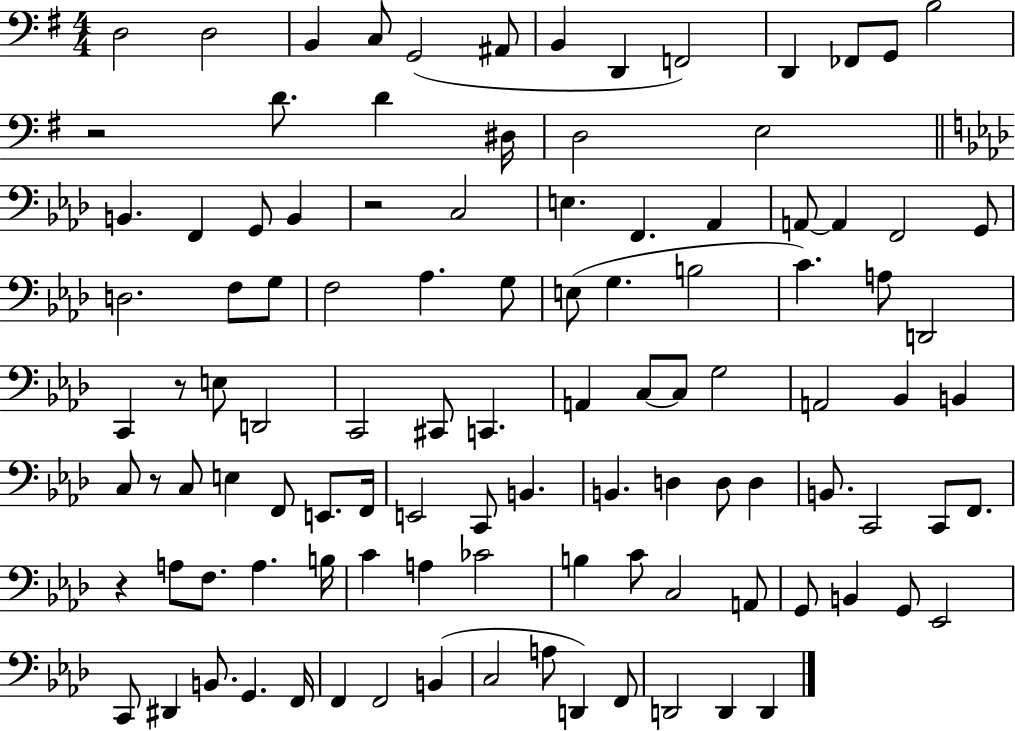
D3/h D3/h B2/q C3/e G2/h A#2/e B2/q D2/q F2/h D2/q Fb2/e G2/e B3/h R/h D4/e. D4/q D#3/s D3/h E3/h B2/q. F2/q G2/e B2/q R/h C3/h E3/q. F2/q. Ab2/q A2/e A2/q F2/h G2/e D3/h. F3/e G3/e F3/h Ab3/q. G3/e E3/e G3/q. B3/h C4/q. A3/e D2/h C2/q R/e E3/e D2/h C2/h C#2/e C2/q. A2/q C3/e C3/e G3/h A2/h Bb2/q B2/q C3/e R/e C3/e E3/q F2/e E2/e. F2/s E2/h C2/e B2/q. B2/q. D3/q D3/e D3/q B2/e. C2/h C2/e F2/e. R/q A3/e F3/e. A3/q. B3/s C4/q A3/q Cb4/h B3/q C4/e C3/h A2/e G2/e B2/q G2/e Eb2/h C2/e D#2/q B2/e. G2/q. F2/s F2/q F2/h B2/q C3/h A3/e D2/q F2/e D2/h D2/q D2/q